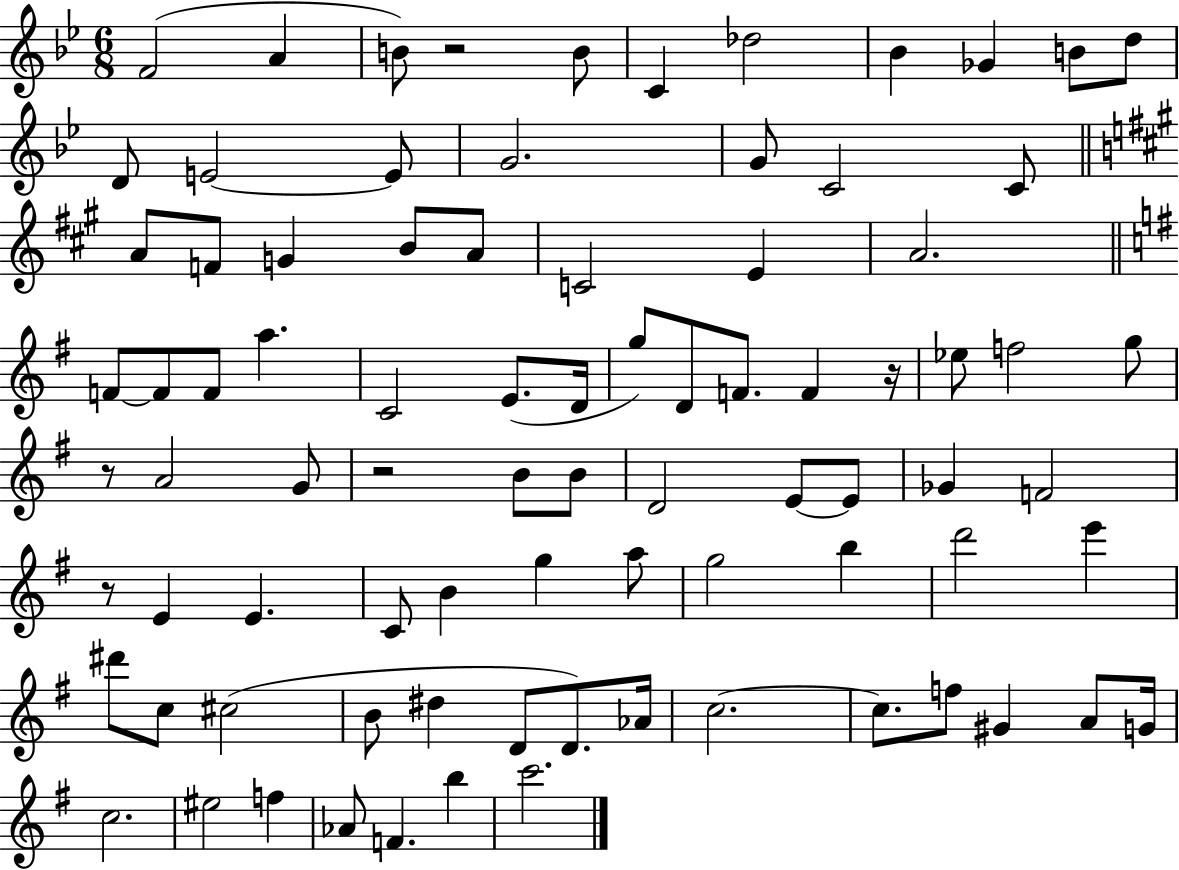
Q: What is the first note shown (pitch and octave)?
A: F4